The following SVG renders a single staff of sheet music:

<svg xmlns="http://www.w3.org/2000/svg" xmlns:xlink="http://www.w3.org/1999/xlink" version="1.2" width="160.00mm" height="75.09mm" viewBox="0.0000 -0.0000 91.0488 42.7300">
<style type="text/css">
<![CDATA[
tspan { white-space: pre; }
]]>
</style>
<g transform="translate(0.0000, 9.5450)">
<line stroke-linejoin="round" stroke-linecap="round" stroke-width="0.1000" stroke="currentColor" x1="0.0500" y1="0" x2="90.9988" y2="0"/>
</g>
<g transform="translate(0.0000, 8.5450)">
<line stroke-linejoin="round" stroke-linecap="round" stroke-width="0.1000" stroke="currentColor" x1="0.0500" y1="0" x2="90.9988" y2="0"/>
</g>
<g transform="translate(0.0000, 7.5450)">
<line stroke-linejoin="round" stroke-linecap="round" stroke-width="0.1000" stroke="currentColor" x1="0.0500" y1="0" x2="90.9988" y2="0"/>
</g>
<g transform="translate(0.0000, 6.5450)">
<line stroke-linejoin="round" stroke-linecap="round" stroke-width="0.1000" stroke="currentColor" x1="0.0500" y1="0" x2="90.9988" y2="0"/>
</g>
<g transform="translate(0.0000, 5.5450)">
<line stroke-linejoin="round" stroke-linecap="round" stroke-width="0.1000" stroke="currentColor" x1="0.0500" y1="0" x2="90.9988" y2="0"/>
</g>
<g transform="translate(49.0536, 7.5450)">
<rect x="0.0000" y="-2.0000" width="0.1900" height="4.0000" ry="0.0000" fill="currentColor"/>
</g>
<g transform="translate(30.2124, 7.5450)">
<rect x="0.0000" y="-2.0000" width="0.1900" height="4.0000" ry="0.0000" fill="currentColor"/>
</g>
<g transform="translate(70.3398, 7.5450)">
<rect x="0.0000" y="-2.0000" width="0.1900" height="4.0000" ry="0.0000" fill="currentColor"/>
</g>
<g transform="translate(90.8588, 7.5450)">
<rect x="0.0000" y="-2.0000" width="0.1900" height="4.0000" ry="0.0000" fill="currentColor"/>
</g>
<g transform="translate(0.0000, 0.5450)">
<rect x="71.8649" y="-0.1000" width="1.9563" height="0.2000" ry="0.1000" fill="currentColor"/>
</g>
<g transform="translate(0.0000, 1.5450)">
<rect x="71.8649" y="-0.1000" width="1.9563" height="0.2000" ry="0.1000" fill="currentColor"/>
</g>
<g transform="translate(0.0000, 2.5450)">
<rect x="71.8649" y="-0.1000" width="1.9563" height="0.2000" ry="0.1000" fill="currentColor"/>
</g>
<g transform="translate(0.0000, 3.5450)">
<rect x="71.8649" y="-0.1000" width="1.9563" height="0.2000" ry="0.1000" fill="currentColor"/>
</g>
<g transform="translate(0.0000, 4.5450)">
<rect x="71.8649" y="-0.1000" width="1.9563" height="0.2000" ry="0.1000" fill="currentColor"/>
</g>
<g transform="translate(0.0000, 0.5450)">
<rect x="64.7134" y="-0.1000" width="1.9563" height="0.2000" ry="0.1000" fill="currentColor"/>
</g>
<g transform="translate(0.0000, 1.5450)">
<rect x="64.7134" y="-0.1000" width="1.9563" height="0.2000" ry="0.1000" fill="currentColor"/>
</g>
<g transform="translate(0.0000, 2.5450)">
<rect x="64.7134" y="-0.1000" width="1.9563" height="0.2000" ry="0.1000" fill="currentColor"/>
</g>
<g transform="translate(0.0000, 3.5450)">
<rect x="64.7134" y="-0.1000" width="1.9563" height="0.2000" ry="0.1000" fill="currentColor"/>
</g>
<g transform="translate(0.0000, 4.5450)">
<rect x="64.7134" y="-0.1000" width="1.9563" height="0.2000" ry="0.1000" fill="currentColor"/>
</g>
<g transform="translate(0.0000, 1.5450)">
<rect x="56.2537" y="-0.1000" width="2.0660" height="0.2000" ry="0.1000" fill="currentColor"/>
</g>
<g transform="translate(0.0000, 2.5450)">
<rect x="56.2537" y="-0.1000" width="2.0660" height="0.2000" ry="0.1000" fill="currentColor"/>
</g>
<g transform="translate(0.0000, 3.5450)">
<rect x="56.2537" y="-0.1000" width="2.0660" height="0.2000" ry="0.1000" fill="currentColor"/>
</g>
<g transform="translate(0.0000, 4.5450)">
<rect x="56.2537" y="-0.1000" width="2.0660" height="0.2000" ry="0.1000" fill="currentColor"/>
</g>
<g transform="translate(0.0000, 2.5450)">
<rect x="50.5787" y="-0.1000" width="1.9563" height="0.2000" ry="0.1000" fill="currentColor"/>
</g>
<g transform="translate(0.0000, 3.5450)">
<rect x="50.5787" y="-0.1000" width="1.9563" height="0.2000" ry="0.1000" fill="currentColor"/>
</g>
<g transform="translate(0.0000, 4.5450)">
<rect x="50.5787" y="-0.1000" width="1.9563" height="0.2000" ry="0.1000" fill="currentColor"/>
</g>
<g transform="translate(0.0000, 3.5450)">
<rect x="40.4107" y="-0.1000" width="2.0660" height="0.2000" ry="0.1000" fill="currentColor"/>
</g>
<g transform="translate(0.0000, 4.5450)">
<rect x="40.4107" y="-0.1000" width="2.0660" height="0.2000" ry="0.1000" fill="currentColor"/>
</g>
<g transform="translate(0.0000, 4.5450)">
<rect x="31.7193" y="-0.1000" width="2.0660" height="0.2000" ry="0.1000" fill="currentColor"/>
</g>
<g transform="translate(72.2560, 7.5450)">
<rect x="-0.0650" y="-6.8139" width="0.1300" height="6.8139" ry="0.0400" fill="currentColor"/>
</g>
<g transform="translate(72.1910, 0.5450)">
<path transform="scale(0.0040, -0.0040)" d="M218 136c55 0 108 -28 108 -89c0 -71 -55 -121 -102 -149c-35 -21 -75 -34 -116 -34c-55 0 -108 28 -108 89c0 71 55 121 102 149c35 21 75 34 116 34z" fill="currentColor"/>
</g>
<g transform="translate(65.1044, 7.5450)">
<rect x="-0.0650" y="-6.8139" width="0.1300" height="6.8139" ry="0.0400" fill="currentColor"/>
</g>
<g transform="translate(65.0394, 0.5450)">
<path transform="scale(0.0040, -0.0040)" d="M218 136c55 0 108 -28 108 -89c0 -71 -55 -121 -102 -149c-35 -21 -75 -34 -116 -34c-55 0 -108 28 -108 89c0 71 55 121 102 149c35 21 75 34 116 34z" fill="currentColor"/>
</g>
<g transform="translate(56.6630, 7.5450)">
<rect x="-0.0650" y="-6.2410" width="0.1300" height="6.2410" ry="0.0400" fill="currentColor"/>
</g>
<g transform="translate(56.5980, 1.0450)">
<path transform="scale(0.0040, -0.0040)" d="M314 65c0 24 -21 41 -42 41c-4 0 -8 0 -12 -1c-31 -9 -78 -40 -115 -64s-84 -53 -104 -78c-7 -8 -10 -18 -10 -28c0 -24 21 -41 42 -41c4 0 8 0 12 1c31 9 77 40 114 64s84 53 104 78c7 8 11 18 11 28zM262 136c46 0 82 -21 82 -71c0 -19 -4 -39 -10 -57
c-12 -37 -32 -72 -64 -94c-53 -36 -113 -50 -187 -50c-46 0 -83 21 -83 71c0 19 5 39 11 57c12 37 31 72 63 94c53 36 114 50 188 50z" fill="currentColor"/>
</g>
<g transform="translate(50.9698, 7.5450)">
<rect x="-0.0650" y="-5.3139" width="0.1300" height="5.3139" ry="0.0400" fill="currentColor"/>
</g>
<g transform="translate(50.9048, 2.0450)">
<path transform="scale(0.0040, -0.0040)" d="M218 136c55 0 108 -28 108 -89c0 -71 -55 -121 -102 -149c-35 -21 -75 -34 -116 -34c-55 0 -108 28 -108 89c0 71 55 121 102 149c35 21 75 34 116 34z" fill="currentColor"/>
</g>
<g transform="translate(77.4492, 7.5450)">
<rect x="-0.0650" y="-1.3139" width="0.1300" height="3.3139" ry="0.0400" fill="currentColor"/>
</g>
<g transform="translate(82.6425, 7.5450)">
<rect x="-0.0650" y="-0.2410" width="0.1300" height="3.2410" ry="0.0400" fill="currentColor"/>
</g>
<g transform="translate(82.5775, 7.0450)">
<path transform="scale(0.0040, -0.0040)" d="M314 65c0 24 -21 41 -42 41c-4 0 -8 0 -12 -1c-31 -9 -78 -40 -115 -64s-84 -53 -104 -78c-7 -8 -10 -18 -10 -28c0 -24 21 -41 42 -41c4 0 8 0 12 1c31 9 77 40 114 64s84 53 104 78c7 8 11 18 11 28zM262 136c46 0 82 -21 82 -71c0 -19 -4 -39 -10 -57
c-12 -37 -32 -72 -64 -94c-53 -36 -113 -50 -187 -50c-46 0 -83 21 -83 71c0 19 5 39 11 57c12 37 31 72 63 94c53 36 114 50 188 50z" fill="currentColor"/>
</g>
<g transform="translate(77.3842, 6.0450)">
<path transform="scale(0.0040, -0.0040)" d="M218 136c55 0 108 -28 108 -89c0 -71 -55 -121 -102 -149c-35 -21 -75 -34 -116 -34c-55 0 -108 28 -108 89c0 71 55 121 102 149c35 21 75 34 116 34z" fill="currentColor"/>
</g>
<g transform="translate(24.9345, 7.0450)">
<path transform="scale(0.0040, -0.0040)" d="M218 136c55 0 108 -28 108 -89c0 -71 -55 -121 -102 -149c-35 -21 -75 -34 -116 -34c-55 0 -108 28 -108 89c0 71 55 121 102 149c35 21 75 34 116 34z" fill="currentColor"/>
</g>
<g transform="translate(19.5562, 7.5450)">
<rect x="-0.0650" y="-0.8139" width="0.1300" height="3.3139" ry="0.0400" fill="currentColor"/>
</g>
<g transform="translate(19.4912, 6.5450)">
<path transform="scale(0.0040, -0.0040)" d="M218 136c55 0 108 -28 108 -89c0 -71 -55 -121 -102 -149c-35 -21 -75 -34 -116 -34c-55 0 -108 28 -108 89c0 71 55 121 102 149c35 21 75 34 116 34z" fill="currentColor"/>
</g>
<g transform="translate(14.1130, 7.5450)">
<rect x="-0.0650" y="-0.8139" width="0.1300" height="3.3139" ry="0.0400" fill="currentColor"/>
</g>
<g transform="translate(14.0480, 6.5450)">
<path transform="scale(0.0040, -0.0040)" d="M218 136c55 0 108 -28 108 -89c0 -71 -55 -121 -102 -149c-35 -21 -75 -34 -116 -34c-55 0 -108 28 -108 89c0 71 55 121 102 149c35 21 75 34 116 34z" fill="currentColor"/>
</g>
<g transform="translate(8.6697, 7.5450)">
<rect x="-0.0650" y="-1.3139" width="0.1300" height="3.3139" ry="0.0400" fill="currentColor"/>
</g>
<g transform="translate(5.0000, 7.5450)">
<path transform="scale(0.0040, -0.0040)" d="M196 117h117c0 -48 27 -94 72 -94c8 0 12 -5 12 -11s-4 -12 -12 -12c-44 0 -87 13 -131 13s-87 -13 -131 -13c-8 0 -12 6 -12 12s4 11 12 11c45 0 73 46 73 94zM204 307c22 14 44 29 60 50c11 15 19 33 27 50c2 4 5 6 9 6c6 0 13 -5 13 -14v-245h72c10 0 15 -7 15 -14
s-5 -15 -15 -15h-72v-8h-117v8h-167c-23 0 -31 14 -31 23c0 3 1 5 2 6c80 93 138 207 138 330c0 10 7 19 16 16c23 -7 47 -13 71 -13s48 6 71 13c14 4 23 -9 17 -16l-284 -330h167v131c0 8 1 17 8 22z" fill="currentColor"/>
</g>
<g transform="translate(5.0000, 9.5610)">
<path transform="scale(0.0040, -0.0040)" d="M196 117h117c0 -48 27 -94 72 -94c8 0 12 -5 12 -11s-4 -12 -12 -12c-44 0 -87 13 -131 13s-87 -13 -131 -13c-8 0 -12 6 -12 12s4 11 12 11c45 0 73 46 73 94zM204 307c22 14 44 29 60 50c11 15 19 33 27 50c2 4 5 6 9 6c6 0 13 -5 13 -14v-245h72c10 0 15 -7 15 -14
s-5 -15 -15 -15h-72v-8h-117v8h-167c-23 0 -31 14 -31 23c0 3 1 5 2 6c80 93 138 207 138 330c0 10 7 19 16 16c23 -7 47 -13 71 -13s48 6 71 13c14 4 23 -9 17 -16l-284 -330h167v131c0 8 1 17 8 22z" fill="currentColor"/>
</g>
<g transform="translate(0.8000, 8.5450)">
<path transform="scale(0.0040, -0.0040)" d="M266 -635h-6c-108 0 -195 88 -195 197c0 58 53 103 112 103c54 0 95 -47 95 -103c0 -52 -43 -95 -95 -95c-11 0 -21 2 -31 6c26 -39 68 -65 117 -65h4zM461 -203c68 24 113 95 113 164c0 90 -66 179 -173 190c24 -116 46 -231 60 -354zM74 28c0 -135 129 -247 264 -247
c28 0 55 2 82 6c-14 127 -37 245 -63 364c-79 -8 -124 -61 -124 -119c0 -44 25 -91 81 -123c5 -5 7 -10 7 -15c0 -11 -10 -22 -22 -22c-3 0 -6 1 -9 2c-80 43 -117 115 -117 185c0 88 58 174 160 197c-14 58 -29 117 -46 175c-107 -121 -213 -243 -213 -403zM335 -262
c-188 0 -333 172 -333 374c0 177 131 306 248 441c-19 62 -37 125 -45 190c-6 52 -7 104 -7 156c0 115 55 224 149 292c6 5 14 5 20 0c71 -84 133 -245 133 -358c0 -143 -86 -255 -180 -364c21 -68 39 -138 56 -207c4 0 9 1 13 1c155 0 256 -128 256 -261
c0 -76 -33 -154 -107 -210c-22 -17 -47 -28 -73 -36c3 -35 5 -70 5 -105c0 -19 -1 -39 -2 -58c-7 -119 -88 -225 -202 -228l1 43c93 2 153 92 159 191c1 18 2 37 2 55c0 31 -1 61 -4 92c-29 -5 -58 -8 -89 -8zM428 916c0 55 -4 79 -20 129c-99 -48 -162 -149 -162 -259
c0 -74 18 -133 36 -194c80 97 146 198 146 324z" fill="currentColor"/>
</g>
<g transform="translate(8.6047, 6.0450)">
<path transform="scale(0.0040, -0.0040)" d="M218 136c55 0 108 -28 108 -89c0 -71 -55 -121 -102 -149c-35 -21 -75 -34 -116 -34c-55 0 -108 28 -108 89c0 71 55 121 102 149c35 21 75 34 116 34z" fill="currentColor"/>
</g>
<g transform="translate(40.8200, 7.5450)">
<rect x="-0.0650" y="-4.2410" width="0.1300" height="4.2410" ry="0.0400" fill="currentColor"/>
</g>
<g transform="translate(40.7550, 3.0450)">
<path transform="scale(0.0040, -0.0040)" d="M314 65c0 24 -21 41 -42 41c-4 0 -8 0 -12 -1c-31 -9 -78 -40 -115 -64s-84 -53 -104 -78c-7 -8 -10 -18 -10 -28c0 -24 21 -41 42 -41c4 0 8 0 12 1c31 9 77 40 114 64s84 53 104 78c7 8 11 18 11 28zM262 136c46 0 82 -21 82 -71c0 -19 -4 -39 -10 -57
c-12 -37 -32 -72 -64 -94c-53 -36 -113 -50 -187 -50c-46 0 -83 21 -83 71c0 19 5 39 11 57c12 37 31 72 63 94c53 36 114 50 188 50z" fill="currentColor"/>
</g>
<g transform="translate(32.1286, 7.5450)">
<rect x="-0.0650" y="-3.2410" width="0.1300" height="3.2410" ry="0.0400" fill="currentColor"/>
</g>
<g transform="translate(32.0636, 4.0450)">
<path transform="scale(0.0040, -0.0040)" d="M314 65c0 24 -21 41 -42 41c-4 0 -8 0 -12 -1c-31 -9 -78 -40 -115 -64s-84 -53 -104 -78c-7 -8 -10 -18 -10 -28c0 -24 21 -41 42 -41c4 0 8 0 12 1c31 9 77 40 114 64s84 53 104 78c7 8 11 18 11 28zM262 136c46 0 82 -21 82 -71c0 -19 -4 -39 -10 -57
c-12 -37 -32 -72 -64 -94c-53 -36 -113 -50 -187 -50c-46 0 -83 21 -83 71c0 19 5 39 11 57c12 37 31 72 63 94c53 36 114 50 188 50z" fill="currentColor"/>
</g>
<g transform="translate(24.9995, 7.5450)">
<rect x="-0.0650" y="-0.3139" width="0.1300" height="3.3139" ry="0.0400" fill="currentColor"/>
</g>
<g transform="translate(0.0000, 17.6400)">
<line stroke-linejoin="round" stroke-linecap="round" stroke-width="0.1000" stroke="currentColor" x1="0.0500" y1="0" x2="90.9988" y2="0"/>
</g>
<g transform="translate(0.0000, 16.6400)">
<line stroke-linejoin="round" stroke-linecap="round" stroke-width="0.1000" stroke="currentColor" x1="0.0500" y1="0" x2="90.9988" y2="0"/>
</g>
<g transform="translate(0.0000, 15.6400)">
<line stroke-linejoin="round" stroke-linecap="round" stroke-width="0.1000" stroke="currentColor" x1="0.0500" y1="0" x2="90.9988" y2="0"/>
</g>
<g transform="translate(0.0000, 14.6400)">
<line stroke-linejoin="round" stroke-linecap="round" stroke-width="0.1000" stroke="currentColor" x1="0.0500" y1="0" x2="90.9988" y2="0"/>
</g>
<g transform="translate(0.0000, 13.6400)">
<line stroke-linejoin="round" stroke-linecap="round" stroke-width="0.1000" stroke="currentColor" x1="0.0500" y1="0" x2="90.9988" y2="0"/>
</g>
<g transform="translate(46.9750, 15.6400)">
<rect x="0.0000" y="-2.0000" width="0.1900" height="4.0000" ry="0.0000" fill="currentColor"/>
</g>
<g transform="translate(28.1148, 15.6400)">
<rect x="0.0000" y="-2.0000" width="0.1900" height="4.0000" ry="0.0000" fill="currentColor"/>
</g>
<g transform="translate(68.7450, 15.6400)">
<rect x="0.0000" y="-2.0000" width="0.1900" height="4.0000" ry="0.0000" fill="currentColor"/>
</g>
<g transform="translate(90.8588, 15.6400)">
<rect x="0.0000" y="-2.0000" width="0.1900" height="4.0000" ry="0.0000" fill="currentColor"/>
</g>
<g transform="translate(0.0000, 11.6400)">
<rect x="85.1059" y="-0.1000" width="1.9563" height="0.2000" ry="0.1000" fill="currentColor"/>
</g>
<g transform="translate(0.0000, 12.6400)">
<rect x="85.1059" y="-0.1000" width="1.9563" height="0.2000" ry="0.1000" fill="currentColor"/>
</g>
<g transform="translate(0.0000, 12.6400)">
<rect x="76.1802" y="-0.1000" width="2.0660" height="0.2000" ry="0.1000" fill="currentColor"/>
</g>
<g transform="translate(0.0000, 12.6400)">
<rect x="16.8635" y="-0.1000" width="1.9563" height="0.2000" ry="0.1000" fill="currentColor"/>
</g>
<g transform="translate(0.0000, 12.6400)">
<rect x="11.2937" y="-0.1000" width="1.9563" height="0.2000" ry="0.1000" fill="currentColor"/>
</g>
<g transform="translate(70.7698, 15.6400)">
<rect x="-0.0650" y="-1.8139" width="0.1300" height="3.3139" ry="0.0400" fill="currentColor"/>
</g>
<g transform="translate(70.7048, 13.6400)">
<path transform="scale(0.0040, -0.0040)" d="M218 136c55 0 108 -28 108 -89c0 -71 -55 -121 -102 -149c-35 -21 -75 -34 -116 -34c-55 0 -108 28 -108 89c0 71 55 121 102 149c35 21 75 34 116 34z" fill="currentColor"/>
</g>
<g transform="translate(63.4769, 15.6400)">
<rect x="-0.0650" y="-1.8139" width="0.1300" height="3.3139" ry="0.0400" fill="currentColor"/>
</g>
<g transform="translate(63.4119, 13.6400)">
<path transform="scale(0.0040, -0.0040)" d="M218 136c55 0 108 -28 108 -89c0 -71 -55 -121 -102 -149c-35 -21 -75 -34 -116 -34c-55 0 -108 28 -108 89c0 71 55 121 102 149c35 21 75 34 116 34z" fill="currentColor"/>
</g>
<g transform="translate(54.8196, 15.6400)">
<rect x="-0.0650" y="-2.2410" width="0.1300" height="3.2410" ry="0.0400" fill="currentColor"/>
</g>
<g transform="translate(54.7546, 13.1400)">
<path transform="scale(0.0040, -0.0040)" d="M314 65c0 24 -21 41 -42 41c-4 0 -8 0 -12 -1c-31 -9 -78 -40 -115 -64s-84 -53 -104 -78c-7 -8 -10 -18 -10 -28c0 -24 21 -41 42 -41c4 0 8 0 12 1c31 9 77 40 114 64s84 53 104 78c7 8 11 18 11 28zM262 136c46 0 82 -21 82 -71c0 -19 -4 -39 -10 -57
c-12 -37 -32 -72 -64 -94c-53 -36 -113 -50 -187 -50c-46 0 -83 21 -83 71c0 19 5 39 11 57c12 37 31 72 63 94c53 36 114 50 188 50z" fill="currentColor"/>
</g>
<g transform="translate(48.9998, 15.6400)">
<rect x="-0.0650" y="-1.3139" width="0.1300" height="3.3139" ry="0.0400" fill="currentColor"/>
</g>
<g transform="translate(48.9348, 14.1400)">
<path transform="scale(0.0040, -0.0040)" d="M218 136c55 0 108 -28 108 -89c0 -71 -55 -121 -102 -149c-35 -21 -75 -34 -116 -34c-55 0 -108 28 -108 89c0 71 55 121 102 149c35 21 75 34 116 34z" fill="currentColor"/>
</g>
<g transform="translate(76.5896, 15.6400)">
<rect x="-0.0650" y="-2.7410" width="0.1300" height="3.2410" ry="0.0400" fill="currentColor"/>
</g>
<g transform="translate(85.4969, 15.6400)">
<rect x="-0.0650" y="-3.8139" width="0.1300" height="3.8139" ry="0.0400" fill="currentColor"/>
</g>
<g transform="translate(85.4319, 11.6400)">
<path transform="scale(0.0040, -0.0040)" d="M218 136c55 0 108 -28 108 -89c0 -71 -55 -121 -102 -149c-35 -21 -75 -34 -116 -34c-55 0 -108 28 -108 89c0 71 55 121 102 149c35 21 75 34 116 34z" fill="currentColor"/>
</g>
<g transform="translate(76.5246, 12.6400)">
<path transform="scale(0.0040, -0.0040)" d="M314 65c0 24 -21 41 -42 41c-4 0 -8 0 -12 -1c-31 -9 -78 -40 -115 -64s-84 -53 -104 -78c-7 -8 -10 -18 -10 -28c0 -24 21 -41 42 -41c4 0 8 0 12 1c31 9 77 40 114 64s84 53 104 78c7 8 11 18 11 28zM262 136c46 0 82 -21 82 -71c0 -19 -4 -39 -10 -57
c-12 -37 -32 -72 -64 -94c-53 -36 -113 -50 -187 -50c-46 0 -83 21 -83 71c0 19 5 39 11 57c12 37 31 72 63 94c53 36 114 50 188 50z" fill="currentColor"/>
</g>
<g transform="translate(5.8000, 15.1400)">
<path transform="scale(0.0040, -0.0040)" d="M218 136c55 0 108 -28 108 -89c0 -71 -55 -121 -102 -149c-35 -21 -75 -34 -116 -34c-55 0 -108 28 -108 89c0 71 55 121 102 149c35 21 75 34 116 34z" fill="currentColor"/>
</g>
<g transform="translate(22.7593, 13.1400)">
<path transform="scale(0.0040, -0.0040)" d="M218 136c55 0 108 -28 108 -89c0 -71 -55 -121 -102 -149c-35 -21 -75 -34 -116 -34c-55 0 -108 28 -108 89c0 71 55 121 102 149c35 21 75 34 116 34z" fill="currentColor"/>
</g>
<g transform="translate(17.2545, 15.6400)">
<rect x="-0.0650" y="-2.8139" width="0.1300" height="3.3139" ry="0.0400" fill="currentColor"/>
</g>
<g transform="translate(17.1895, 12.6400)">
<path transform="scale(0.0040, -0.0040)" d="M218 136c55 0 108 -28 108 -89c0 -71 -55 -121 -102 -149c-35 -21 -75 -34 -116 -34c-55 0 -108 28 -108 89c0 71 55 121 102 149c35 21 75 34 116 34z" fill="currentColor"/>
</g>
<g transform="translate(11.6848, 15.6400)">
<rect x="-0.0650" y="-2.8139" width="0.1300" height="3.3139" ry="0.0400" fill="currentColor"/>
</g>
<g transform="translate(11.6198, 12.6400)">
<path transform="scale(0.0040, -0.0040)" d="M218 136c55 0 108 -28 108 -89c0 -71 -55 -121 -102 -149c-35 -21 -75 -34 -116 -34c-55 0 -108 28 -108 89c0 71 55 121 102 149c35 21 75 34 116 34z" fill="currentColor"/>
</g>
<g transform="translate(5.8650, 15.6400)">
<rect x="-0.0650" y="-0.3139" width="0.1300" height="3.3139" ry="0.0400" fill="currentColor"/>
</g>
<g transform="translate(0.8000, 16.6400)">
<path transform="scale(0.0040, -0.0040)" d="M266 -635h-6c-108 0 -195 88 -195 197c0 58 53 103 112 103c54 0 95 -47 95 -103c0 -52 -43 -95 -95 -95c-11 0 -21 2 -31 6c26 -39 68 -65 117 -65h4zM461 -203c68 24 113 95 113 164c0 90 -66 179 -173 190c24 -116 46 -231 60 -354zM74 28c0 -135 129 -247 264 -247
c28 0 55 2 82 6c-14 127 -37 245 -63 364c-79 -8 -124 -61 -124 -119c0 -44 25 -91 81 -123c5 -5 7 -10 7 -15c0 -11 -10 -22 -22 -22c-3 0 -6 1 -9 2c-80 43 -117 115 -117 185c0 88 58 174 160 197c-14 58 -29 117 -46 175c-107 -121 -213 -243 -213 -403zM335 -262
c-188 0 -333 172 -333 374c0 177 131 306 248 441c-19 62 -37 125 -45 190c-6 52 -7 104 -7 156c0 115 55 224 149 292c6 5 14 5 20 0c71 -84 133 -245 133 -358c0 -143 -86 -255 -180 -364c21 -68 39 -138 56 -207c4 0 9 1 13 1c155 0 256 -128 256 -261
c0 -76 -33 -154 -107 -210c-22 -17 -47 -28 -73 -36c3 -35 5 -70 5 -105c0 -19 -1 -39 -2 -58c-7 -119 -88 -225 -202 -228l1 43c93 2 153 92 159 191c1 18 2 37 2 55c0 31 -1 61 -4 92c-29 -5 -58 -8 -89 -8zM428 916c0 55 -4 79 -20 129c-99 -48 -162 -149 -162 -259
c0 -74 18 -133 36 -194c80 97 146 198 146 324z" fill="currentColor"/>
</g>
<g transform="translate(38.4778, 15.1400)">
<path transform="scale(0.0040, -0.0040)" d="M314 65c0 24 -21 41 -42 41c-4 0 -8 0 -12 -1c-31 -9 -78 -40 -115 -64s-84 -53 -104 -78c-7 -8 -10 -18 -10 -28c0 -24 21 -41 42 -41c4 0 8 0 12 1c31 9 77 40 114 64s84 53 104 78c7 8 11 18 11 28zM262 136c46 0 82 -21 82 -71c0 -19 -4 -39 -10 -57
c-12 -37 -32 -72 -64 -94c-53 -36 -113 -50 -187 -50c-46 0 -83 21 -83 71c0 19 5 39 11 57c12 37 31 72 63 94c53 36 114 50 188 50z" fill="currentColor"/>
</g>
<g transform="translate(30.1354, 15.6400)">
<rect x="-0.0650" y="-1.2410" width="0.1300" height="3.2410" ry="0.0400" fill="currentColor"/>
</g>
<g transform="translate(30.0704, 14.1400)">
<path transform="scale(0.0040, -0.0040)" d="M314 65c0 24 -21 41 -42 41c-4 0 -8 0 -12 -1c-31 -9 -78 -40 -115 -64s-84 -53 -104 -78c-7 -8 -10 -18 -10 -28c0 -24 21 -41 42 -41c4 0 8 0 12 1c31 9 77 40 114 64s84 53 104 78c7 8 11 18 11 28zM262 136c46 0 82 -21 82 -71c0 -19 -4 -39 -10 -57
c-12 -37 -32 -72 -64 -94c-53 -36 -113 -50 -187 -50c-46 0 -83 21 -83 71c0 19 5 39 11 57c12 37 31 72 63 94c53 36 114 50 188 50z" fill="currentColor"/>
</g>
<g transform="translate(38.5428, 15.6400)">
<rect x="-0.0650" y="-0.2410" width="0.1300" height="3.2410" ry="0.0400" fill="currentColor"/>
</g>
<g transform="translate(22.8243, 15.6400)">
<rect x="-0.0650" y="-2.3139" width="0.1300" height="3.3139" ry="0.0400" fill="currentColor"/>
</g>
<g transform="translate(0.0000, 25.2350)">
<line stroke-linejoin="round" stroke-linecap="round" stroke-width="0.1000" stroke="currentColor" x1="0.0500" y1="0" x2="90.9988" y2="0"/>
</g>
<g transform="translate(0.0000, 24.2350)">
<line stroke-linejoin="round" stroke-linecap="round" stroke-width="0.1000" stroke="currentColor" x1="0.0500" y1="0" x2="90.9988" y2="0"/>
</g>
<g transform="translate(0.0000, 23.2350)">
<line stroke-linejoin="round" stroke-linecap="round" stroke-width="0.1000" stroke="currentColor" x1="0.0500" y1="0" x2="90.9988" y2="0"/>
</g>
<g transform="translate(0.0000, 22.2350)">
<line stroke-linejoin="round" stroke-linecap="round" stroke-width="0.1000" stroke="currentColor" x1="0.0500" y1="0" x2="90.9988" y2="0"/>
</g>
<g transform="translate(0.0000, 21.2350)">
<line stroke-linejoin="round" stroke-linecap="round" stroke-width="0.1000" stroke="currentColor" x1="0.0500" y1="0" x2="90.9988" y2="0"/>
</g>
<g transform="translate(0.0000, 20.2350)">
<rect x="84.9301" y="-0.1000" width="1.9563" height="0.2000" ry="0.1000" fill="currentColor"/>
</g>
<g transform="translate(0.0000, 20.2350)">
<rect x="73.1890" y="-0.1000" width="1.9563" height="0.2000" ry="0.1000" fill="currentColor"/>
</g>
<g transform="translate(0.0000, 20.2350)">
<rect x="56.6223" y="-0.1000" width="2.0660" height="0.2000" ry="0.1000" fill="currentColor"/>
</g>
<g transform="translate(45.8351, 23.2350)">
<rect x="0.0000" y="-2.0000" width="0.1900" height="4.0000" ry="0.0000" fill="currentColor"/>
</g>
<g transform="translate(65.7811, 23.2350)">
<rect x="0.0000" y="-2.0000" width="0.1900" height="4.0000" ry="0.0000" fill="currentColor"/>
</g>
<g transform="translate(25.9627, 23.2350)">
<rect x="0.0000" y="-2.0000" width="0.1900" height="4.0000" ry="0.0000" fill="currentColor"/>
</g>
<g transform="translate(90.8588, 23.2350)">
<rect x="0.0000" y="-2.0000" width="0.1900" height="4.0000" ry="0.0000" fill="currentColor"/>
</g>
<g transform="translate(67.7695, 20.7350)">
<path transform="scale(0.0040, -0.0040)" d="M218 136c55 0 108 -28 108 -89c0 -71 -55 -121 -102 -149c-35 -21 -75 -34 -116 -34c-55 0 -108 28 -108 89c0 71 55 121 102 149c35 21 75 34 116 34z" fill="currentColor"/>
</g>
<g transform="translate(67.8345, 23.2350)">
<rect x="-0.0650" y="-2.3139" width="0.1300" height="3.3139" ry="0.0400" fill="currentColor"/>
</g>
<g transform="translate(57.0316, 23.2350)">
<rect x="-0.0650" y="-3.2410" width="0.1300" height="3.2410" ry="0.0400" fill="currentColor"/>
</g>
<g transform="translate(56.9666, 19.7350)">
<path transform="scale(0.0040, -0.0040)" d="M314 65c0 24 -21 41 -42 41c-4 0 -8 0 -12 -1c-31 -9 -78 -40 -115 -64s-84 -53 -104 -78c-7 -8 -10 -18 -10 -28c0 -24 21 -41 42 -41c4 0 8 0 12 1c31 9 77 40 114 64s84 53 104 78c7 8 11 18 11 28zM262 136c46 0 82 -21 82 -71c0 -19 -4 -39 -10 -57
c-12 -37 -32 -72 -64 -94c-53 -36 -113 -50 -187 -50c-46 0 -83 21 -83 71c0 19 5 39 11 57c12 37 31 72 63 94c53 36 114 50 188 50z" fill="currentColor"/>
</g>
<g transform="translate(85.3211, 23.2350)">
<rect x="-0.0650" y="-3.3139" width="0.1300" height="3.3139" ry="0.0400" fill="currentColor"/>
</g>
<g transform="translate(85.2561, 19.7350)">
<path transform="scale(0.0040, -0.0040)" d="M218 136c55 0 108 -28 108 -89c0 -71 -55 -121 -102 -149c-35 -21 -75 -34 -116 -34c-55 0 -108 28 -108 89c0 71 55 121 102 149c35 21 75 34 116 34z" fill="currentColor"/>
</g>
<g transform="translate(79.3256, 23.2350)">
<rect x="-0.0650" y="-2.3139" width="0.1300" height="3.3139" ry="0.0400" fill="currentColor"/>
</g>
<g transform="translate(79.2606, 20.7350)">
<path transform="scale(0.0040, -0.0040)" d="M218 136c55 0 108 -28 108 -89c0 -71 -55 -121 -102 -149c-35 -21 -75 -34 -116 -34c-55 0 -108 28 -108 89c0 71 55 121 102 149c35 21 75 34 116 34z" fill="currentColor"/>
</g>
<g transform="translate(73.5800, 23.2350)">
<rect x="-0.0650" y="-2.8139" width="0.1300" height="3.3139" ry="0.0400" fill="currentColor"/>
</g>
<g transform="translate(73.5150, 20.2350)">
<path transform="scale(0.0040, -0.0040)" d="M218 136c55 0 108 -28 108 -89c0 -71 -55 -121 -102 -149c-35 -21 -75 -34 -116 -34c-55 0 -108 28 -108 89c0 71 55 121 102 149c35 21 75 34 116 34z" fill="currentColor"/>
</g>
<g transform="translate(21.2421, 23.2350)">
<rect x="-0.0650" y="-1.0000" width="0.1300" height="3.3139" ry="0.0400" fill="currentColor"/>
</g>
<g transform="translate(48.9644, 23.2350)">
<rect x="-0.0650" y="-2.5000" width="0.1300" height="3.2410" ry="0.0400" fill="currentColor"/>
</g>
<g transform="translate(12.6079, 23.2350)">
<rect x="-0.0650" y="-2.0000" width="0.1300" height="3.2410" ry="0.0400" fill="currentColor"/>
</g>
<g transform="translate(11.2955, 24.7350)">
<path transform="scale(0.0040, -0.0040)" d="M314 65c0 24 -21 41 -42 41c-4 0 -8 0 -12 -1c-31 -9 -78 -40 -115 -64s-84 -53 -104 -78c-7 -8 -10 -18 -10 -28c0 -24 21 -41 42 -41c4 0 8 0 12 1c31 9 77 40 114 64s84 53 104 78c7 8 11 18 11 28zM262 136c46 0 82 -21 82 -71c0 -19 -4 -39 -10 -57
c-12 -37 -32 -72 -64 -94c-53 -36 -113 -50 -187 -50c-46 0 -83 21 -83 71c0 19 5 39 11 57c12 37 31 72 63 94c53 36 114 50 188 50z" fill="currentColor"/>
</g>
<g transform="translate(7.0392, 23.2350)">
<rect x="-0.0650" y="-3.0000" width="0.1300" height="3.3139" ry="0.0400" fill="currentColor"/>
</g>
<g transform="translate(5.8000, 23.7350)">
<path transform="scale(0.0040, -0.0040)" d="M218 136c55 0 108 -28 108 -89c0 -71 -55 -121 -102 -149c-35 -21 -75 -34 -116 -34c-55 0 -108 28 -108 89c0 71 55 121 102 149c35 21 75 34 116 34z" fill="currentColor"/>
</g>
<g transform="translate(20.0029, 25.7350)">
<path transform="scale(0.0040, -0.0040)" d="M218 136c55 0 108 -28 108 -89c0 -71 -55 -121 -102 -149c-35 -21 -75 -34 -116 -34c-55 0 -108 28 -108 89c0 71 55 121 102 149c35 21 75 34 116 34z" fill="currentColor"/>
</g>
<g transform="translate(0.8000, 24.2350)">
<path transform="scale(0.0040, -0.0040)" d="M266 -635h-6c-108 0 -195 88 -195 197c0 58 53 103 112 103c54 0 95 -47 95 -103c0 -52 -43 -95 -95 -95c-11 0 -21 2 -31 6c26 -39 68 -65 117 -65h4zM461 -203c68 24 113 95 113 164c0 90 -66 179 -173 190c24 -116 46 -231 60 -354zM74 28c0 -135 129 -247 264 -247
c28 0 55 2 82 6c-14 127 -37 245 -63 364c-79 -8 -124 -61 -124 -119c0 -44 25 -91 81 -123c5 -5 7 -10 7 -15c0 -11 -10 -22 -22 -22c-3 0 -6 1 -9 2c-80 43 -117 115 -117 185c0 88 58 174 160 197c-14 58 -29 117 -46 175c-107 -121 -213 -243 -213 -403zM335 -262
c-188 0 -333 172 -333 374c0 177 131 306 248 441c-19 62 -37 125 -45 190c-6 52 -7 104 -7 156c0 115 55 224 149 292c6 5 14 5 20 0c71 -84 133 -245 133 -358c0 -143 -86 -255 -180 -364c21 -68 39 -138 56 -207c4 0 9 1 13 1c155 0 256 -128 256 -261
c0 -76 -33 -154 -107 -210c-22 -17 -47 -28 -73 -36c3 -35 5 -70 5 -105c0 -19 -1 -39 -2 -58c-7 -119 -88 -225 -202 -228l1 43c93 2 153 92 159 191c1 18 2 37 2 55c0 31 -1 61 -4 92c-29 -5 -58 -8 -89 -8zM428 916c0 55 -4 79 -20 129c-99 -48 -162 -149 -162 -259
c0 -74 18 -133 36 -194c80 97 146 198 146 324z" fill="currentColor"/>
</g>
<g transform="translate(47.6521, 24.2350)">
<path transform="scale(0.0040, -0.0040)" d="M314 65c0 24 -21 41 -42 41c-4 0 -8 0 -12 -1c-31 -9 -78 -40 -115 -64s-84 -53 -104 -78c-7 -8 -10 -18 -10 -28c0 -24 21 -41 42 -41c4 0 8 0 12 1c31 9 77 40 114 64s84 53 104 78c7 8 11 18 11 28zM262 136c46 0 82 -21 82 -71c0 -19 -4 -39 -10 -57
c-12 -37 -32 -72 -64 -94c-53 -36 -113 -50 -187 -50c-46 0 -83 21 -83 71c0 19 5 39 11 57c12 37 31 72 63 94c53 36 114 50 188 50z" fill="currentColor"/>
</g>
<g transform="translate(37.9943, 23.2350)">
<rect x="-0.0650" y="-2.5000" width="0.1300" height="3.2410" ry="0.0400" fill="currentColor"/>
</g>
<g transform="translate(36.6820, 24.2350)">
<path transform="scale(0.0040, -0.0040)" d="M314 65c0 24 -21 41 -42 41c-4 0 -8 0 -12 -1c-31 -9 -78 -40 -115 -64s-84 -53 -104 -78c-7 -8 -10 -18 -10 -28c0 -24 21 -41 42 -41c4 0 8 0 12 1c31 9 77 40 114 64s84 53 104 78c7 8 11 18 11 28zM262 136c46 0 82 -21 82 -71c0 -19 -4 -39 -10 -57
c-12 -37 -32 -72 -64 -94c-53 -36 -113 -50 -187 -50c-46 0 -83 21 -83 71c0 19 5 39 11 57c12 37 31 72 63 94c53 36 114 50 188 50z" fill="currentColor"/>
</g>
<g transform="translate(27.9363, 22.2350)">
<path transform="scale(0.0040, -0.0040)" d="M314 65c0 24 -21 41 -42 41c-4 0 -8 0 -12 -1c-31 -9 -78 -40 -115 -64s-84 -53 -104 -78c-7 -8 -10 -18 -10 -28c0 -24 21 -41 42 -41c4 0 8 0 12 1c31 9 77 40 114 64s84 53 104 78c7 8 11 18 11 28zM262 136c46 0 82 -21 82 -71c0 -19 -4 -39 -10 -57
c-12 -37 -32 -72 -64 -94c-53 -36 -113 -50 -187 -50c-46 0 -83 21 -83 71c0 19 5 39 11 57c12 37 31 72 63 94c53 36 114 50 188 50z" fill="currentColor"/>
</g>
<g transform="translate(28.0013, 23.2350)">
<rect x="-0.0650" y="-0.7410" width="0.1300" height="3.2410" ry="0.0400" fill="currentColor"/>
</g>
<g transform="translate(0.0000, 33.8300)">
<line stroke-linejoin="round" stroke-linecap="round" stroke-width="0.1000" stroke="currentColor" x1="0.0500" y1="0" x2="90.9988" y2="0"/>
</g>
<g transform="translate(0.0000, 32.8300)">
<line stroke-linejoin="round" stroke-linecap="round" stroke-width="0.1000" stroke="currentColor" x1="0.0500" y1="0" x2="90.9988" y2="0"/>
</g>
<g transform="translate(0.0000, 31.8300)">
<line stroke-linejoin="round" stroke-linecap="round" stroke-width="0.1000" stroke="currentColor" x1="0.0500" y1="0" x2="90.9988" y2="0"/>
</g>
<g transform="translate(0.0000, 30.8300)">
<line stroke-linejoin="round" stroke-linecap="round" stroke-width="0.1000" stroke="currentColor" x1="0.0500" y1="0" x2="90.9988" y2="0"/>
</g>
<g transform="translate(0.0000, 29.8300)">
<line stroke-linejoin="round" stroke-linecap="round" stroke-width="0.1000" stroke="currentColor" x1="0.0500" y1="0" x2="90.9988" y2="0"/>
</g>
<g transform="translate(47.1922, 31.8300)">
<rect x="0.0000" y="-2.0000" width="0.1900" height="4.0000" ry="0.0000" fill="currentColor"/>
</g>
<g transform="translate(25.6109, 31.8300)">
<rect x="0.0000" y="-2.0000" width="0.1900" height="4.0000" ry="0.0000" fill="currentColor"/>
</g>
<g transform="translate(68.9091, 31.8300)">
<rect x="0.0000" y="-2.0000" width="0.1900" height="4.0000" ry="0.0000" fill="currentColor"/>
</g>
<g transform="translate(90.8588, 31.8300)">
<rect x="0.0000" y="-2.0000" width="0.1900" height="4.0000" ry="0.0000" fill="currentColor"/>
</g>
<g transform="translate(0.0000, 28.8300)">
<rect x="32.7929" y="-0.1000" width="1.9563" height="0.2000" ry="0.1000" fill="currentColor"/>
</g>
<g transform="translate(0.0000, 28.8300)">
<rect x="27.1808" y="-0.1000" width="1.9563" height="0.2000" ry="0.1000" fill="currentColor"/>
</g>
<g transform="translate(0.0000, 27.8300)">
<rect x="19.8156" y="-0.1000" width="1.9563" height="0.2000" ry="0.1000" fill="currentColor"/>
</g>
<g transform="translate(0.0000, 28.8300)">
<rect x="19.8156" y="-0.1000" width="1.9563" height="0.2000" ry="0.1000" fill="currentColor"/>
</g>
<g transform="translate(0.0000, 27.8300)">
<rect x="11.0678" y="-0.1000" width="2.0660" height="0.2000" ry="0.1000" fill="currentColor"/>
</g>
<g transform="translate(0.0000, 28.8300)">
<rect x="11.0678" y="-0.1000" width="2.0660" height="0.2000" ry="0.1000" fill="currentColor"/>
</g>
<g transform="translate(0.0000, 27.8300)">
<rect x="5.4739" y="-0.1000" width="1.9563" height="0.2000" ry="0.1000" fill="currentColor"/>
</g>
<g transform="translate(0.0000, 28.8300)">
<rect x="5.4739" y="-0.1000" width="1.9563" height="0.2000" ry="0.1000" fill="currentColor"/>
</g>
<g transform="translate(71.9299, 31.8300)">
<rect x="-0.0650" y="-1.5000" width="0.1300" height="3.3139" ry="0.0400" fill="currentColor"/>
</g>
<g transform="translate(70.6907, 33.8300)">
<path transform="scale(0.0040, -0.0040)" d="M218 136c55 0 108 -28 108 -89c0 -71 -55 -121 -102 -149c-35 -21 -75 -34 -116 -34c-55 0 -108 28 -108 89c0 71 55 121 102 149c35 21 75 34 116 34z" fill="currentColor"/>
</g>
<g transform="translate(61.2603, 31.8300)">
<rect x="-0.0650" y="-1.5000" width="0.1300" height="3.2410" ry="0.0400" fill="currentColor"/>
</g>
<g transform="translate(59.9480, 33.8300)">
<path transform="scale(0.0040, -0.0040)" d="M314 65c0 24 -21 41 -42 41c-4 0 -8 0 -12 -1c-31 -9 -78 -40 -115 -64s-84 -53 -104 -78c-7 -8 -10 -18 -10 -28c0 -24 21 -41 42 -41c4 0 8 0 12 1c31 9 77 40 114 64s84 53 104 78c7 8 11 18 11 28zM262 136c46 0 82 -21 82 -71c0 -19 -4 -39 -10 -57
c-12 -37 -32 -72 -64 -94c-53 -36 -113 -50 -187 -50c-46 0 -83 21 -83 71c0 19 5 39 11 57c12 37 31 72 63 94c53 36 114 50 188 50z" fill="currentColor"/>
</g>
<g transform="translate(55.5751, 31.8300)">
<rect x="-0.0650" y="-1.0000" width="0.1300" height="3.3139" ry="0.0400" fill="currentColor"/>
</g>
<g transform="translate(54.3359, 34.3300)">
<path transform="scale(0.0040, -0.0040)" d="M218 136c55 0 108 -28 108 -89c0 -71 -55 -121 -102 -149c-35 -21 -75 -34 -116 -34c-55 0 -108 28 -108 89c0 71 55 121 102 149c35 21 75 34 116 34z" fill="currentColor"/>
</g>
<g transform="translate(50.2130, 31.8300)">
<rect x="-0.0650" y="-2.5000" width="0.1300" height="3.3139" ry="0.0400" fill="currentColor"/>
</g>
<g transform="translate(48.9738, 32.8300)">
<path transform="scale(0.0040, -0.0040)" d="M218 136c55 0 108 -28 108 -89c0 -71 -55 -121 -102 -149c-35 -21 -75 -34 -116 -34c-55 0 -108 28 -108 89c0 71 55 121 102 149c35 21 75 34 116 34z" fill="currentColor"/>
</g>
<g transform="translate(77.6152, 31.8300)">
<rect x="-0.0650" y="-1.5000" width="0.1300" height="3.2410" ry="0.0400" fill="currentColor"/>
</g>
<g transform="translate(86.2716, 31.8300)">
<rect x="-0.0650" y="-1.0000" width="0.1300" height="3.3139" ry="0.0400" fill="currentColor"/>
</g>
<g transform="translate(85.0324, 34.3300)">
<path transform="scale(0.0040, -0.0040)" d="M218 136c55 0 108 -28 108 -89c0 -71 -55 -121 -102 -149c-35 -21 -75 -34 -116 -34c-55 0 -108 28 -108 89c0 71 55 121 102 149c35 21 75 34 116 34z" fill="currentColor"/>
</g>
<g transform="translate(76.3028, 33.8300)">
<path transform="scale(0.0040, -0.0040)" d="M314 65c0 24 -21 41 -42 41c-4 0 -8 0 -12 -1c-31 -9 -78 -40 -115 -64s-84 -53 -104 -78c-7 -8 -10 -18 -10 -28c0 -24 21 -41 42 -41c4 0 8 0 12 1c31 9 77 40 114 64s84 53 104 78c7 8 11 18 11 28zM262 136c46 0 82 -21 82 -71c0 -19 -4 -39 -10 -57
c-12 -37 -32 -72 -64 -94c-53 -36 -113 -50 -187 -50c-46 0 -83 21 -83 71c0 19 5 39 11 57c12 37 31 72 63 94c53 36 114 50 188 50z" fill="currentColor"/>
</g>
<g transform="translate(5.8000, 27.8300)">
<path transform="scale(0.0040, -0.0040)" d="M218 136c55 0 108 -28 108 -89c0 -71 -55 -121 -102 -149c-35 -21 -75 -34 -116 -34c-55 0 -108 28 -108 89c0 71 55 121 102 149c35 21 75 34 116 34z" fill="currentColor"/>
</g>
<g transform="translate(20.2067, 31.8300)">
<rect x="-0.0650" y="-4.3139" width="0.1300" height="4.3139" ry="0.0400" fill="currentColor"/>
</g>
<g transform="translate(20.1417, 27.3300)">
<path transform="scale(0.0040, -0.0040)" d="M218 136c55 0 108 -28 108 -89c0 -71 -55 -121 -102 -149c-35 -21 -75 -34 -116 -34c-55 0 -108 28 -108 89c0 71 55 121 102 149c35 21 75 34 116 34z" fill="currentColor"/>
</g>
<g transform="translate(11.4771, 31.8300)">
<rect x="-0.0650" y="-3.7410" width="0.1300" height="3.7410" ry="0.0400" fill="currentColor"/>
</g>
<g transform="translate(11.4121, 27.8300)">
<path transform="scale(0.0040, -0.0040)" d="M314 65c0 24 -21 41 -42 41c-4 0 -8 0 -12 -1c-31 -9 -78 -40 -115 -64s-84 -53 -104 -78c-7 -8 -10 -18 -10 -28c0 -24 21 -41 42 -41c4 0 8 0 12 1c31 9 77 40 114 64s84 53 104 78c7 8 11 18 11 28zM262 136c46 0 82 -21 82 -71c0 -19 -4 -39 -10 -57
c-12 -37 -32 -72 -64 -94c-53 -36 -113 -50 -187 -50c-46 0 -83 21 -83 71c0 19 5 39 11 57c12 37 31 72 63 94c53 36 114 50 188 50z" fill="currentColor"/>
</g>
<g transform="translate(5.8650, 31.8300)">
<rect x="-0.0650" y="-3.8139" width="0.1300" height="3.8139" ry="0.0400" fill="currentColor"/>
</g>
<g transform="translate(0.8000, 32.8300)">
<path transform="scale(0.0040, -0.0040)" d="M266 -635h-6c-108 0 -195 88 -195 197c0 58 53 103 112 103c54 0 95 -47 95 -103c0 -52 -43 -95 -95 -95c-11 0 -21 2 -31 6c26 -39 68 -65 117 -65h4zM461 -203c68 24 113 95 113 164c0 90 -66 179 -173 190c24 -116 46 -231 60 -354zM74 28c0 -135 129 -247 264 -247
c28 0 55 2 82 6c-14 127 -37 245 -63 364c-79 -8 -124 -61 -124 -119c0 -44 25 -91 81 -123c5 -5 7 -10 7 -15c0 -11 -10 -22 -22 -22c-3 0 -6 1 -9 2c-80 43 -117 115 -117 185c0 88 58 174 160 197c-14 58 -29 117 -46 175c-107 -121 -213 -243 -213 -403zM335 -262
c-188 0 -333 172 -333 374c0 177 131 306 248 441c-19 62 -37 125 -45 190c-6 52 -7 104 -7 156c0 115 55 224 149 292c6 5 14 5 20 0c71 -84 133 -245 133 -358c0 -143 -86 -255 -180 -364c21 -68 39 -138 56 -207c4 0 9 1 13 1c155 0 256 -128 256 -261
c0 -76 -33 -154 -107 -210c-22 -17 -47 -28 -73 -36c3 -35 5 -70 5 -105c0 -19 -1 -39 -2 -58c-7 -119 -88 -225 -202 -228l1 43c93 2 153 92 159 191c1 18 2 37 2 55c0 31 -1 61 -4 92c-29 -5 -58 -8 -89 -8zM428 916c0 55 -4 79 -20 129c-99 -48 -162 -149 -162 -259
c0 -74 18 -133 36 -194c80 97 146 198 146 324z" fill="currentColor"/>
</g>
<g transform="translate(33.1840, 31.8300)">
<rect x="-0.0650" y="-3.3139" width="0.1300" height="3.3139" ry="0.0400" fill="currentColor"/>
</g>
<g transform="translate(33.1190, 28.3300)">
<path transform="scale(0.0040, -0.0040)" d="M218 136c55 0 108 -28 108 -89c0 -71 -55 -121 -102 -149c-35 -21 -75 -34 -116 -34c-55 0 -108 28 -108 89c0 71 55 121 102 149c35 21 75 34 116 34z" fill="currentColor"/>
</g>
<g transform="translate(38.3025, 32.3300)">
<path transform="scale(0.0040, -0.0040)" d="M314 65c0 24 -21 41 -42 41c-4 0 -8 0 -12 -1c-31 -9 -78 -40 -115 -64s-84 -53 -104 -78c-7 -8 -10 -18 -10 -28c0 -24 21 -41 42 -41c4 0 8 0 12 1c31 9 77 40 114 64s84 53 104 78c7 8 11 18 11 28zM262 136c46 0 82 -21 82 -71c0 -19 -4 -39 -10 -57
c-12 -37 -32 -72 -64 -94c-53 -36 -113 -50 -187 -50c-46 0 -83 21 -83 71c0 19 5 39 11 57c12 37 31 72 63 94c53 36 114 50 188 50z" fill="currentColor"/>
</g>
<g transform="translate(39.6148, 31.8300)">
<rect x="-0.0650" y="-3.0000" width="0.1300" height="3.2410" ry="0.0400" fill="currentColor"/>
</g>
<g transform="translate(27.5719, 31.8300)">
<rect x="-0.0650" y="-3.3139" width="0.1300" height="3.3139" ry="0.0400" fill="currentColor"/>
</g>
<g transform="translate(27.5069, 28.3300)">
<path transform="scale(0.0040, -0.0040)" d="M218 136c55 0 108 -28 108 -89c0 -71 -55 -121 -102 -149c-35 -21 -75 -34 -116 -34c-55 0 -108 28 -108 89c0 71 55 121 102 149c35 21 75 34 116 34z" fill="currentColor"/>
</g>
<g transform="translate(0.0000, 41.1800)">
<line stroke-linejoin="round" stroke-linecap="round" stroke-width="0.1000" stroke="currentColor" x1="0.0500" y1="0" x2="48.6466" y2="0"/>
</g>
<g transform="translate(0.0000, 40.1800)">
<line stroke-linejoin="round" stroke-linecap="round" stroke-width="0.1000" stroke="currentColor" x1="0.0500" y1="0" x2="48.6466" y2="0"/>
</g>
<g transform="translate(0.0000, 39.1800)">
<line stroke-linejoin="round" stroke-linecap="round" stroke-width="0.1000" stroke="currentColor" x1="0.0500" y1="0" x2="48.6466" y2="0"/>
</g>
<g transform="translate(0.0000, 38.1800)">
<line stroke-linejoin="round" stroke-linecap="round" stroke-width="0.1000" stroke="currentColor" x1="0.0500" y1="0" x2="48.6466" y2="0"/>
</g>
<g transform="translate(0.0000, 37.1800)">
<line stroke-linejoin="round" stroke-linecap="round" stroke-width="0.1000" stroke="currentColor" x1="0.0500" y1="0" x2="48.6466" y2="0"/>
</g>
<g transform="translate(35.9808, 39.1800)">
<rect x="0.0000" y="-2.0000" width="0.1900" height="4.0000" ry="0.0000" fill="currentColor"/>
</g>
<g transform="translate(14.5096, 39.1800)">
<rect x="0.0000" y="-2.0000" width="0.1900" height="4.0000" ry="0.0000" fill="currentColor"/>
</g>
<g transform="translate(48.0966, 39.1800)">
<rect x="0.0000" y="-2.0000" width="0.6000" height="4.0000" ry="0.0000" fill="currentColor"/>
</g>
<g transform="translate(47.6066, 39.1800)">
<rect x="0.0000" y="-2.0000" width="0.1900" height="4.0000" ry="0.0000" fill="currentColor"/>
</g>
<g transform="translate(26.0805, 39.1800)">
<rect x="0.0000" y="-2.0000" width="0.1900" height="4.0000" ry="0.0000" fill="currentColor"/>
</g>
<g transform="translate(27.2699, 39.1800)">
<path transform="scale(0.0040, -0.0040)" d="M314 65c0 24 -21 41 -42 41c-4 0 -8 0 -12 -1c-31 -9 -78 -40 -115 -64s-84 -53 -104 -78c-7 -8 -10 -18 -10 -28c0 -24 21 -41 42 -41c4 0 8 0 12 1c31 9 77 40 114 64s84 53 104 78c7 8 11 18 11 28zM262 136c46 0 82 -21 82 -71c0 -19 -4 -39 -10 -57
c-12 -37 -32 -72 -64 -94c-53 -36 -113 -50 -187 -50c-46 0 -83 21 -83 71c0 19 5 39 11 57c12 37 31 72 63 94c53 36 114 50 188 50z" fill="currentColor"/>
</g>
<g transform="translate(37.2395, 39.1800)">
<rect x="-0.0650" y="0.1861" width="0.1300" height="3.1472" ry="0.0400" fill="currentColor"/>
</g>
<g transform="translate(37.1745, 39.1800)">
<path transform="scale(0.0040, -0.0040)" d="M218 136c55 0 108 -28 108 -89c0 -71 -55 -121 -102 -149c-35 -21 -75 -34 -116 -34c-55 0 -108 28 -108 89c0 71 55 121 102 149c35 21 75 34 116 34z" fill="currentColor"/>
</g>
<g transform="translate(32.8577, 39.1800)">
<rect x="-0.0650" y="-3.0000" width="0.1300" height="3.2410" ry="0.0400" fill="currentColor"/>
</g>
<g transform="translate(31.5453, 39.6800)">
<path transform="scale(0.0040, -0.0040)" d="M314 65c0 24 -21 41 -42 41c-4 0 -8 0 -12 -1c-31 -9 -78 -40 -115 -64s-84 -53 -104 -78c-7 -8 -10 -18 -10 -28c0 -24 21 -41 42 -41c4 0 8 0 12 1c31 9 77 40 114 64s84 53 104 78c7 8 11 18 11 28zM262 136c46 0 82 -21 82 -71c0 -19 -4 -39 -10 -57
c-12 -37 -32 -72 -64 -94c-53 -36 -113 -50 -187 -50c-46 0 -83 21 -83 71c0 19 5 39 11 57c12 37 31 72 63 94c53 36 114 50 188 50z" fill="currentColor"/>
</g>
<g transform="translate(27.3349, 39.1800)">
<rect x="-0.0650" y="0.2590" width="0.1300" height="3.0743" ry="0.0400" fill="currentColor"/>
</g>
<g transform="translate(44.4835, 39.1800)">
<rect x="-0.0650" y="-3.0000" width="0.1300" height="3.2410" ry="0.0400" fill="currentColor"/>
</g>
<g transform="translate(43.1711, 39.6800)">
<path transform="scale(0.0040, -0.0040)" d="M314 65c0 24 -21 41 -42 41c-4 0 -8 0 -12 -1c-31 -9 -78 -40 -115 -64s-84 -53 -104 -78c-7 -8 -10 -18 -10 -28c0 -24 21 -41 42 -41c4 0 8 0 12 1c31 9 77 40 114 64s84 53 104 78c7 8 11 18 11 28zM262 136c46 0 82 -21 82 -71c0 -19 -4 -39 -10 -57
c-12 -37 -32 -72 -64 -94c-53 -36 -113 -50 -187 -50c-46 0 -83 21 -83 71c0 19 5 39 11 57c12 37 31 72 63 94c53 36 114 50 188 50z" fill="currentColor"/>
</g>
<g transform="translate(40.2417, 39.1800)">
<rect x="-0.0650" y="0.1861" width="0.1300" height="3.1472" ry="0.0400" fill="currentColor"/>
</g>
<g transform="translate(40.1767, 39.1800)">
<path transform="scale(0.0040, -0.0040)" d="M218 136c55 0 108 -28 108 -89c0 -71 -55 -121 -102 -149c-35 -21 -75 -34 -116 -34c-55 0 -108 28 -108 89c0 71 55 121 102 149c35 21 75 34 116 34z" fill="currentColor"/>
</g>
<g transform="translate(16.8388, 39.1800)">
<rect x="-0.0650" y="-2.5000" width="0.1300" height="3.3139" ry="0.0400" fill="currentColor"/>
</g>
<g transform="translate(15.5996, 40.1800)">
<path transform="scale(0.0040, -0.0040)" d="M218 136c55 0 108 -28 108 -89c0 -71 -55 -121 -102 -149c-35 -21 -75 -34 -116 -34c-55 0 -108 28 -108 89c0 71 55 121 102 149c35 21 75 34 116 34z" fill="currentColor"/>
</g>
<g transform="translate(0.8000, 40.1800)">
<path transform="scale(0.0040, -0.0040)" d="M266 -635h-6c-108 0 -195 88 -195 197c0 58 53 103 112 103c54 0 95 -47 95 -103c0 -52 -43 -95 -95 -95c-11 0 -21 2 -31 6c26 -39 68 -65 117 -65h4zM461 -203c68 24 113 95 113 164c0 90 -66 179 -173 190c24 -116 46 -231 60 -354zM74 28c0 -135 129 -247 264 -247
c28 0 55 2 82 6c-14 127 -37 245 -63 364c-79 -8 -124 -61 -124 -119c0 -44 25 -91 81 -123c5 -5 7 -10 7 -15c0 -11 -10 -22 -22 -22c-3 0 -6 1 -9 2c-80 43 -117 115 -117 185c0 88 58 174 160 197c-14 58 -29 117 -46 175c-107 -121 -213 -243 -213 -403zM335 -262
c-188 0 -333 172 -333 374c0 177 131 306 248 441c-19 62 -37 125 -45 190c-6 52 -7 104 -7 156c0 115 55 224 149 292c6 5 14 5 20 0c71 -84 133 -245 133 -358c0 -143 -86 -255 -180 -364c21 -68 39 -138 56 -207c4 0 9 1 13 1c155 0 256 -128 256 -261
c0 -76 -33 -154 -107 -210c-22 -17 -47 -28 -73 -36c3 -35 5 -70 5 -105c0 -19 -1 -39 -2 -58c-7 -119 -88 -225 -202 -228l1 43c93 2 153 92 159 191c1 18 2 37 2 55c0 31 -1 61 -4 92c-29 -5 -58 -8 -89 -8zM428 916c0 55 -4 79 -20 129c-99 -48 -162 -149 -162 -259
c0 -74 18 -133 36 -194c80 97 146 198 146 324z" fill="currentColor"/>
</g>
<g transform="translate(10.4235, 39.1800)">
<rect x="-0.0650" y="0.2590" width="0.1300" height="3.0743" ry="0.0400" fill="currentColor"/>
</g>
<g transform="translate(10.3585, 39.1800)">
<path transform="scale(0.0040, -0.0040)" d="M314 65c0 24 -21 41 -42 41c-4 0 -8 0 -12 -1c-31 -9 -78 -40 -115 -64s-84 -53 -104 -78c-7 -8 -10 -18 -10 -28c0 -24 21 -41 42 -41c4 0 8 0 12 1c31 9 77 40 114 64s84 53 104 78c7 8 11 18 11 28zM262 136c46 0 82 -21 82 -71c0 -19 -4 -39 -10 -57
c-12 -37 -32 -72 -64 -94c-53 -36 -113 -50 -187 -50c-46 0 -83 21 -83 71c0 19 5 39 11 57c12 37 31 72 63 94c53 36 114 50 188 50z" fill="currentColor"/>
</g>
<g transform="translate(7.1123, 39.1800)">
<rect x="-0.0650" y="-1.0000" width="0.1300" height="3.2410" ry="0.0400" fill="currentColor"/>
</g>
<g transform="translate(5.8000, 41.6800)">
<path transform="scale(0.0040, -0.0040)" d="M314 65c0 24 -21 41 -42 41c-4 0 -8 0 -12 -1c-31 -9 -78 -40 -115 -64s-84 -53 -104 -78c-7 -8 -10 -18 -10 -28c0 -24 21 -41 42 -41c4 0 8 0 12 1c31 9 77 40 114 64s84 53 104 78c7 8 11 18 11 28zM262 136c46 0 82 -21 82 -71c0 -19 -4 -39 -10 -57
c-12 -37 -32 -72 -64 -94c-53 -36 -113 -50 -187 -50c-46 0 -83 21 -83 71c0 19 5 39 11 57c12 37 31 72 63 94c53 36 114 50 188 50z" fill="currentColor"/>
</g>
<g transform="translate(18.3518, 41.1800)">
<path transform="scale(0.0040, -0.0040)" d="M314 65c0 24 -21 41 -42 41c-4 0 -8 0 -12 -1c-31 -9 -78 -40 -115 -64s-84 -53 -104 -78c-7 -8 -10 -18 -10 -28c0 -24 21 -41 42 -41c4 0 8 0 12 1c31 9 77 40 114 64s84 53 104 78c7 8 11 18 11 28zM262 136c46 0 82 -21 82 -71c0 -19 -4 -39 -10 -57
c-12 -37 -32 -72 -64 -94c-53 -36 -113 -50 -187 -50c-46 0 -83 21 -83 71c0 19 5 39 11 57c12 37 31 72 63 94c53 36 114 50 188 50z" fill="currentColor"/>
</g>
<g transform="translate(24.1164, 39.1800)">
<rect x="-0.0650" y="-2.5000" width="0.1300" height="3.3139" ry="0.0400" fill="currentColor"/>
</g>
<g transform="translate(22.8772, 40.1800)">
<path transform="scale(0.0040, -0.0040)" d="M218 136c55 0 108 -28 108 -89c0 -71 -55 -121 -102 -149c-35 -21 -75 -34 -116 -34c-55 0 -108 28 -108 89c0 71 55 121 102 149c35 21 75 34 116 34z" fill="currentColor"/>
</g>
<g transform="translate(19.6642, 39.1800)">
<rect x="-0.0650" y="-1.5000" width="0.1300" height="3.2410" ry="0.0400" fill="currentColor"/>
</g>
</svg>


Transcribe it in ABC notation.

X:1
T:
M:4/4
L:1/8
K:C
e2 d2 d2 c2 | b4 d'4 | f'2 a'4 b'2 | b'2 e2 c4 |
c2 a2 a2 g2 | e4 c4 | e2 g4 f2 | f2 a4 c'2 |
A2 F4 D2 | d4 G4 | G4 b4 | g2 a2 g2 b2 |
c'2 c'4 d'2 | b2 b2 A4 | G2 D2 E4 | E2 E4 D2 |
D4 B4 | G2 E4 G2 | B4 A4 | B2 B2 A4 |]